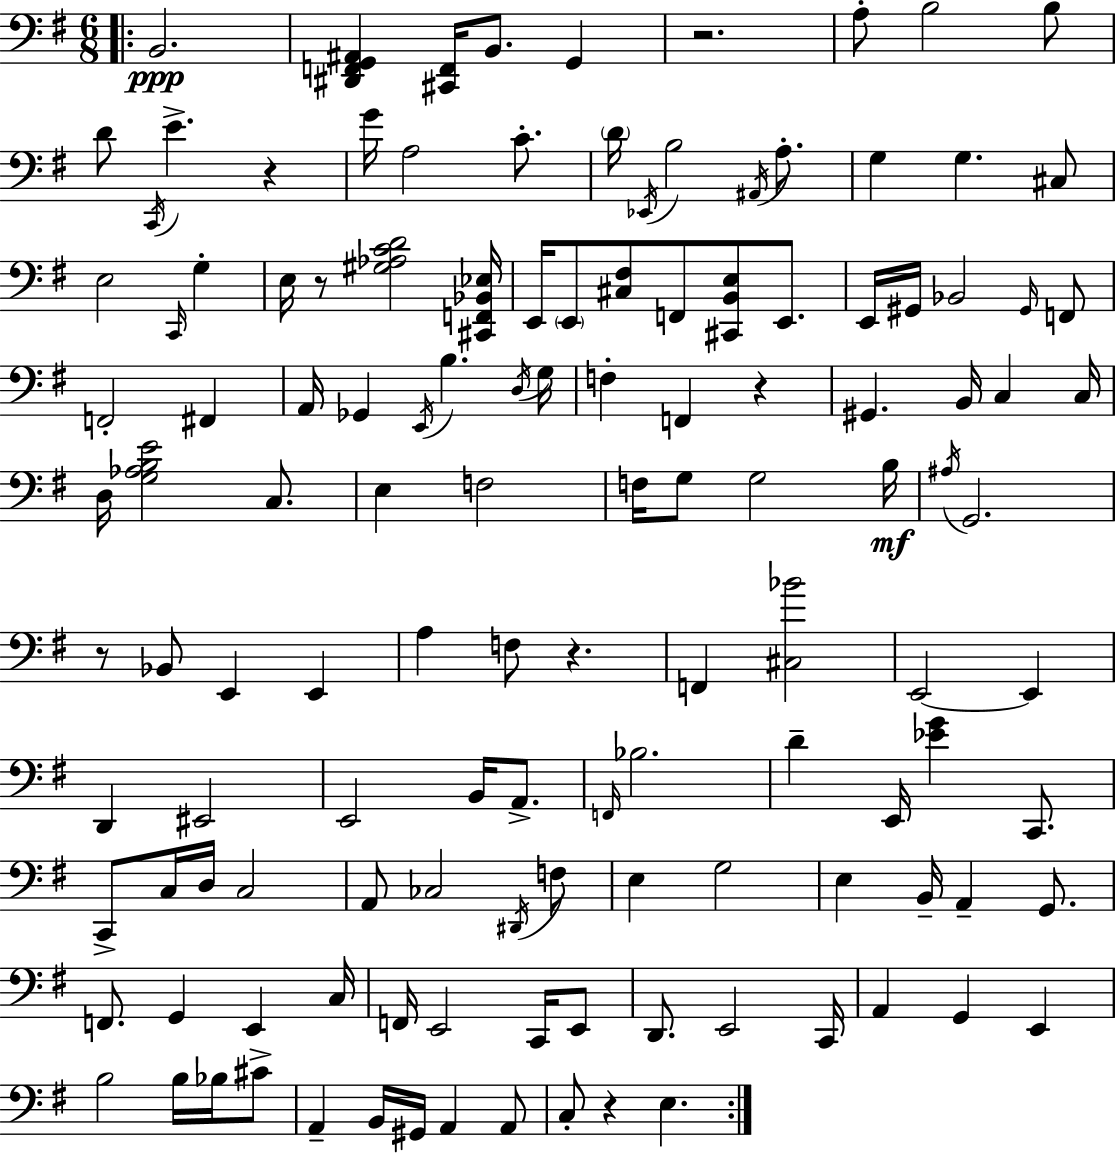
{
  \clef bass
  \numericTimeSignature
  \time 6/8
  \key e \minor
  \repeat volta 2 { \bar ".|:" b,2.\ppp | <dis, f, g, ais,>4 <cis, f,>16 b,8. g,4 | r2. | a8-. b2 b8 | \break d'8 \acciaccatura { c,16 } e'4.-> r4 | g'16 a2 c'8.-. | \parenthesize d'16 \acciaccatura { ees,16 } b2 \acciaccatura { ais,16 } a8.-. | g4 g4. cis8 | \break e2 \grace { c,16 } g4-. | e16 r8 <gis aes c' d'>2 <cis, f, bes, ees>16 | e,16 \parenthesize e,8 <cis fis>8 f,8 <cis, b, e>8 e,8. | e,16 gis,16 bes,2 \grace { gis,16 } f,8 | \break f,2-. fis,4 | a,16 ges,4 \acciaccatura { e,16 } b4. \acciaccatura { d16 } g16 | f4-. f,4 r4 | gis,4. b,16 c4 c16 | \break d16 <g aes b e'>2 c8. | e4 f2 | f16 g8 g2 b16\mf | \acciaccatura { ais16 } g,2. | \break r8 bes,8 e,4 e,4 | a4 f8 r4. | f,4 <cis bes'>2 | e,2~ e,4 | \break d,4 eis,2 | e,2 b,16 a,8.-> | \grace { f,16 } bes2. | d'4-- e,16 <ees' g'>4 c,8. | \break c,8-> c16 d16 c2 | a,8 ces2 \acciaccatura { dis,16 } f8 | e4 g2 | e4 b,16-- a,4-- g,8. | \break f,8. g,4 e,4 c16 | f,16 e,2 c,16 e,8 | d,8. e,2 c,16 | a,4 g,4 e,4 | \break b2 b16 bes16 cis'8-> | a,4-- b,16 gis,16 a,4 a,8 | c8-. r4 e4. | }
}